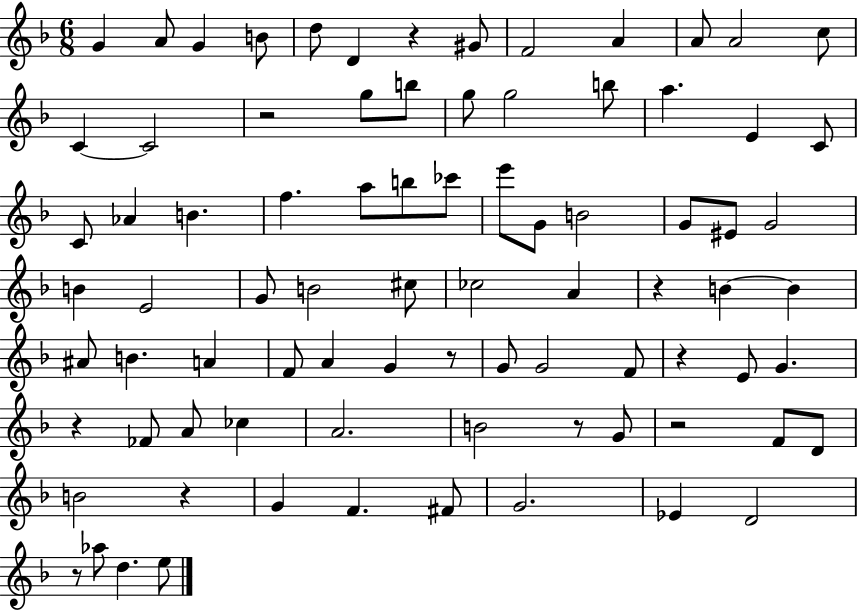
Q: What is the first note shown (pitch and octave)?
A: G4